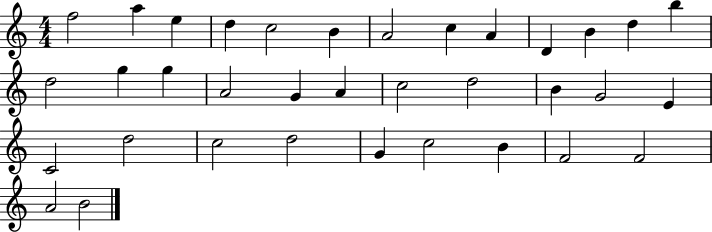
F5/h A5/q E5/q D5/q C5/h B4/q A4/h C5/q A4/q D4/q B4/q D5/q B5/q D5/h G5/q G5/q A4/h G4/q A4/q C5/h D5/h B4/q G4/h E4/q C4/h D5/h C5/h D5/h G4/q C5/h B4/q F4/h F4/h A4/h B4/h